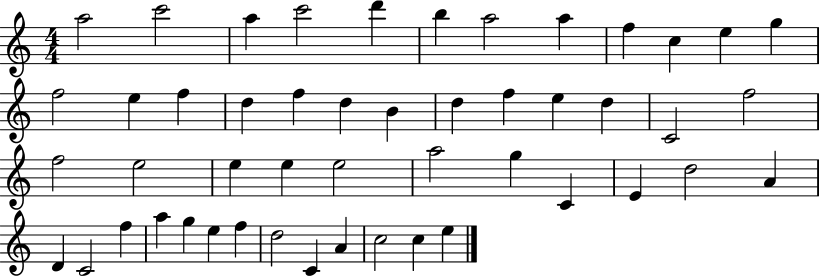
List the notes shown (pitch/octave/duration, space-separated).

A5/h C6/h A5/q C6/h D6/q B5/q A5/h A5/q F5/q C5/q E5/q G5/q F5/h E5/q F5/q D5/q F5/q D5/q B4/q D5/q F5/q E5/q D5/q C4/h F5/h F5/h E5/h E5/q E5/q E5/h A5/h G5/q C4/q E4/q D5/h A4/q D4/q C4/h F5/q A5/q G5/q E5/q F5/q D5/h C4/q A4/q C5/h C5/q E5/q